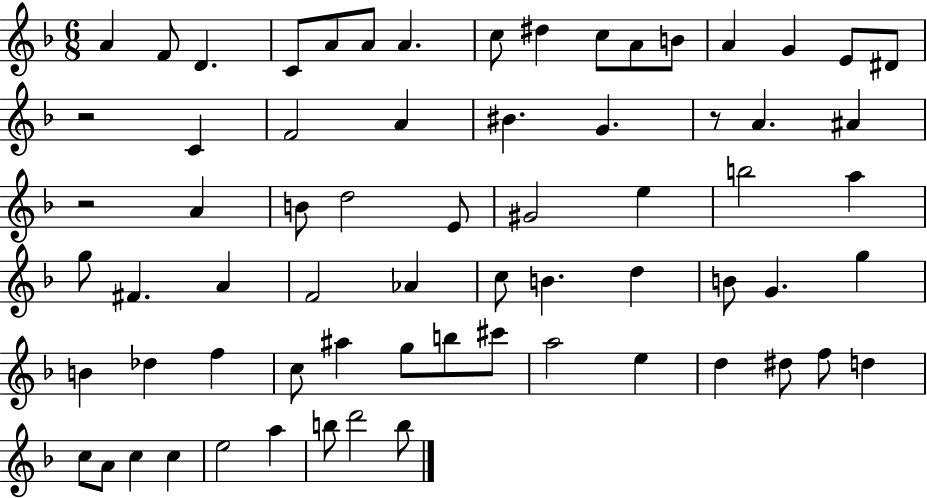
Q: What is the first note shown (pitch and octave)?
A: A4